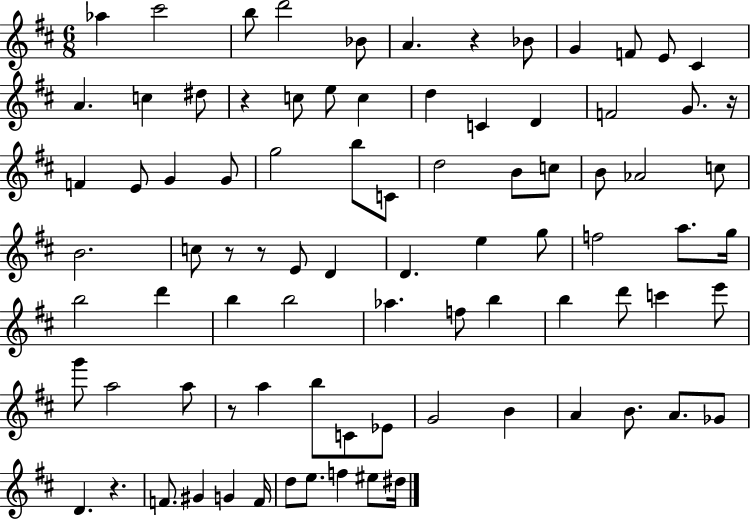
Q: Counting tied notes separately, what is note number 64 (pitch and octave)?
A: G4